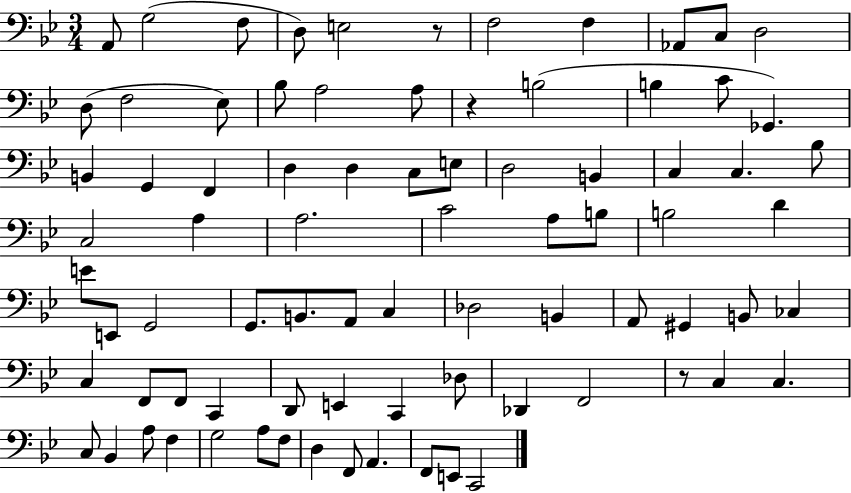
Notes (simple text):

A2/e G3/h F3/e D3/e E3/h R/e F3/h F3/q Ab2/e C3/e D3/h D3/e F3/h Eb3/e Bb3/e A3/h A3/e R/q B3/h B3/q C4/e Gb2/q. B2/q G2/q F2/q D3/q D3/q C3/e E3/e D3/h B2/q C3/q C3/q. Bb3/e C3/h A3/q A3/h. C4/h A3/e B3/e B3/h D4/q E4/e E2/e G2/h G2/e. B2/e. A2/e C3/q Db3/h B2/q A2/e G#2/q B2/e Cb3/q C3/q F2/e F2/e C2/q D2/e E2/q C2/q Db3/e Db2/q F2/h R/e C3/q C3/q. C3/e Bb2/q A3/e F3/q G3/h A3/e F3/e D3/q F2/e A2/q. F2/e E2/e C2/h